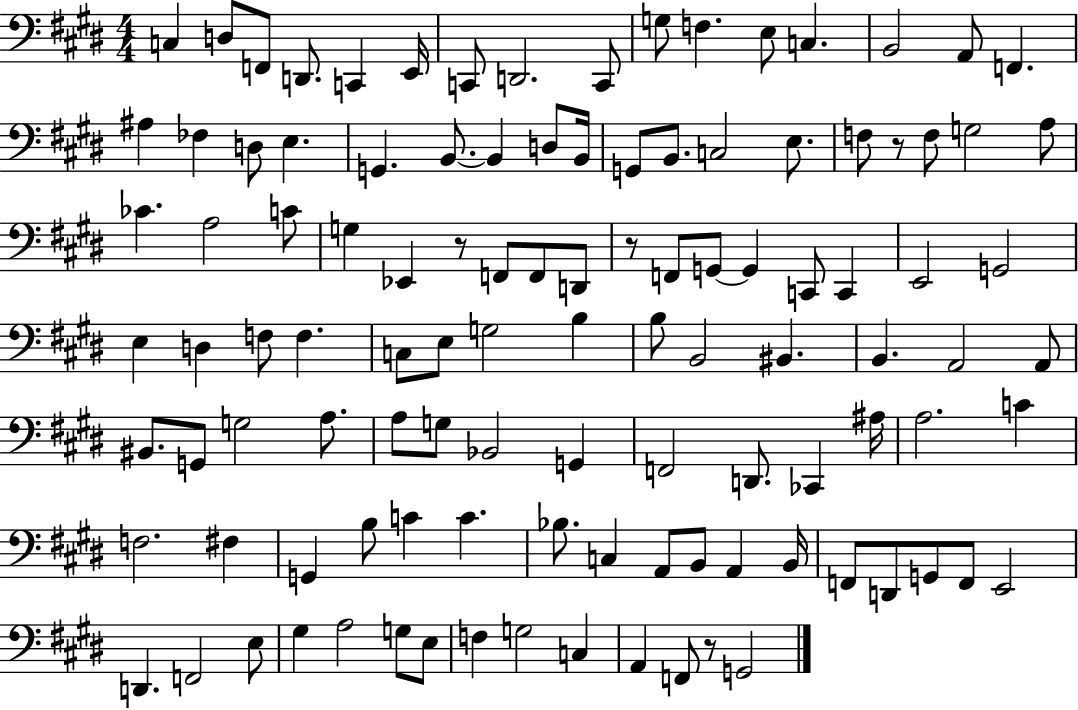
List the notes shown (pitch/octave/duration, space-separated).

C3/q D3/e F2/e D2/e. C2/q E2/s C2/e D2/h. C2/e G3/e F3/q. E3/e C3/q. B2/h A2/e F2/q. A#3/q Fb3/q D3/e E3/q. G2/q. B2/e. B2/q D3/e B2/s G2/e B2/e. C3/h E3/e. F3/e R/e F3/e G3/h A3/e Cb4/q. A3/h C4/e G3/q Eb2/q R/e F2/e F2/e D2/e R/e F2/e G2/e G2/q C2/e C2/q E2/h G2/h E3/q D3/q F3/e F3/q. C3/e E3/e G3/h B3/q B3/e B2/h B#2/q. B2/q. A2/h A2/e B#2/e. G2/e G3/h A3/e. A3/e G3/e Bb2/h G2/q F2/h D2/e. Cb2/q A#3/s A3/h. C4/q F3/h. F#3/q G2/q B3/e C4/q C4/q. Bb3/e. C3/q A2/e B2/e A2/q B2/s F2/e D2/e G2/e F2/e E2/h D2/q. F2/h E3/e G#3/q A3/h G3/e E3/e F3/q G3/h C3/q A2/q F2/e R/e G2/h